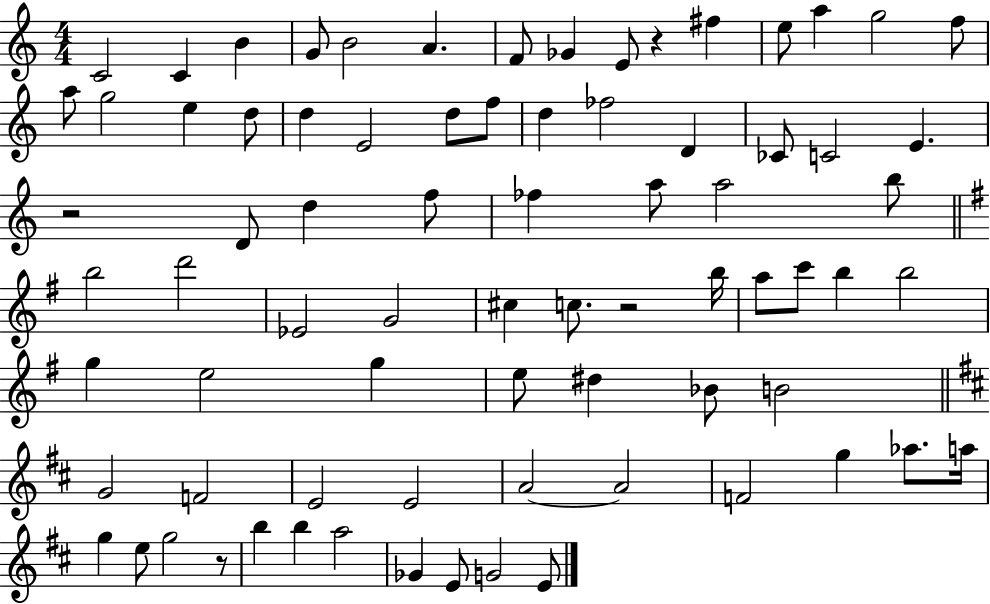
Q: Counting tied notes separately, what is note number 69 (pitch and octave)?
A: A5